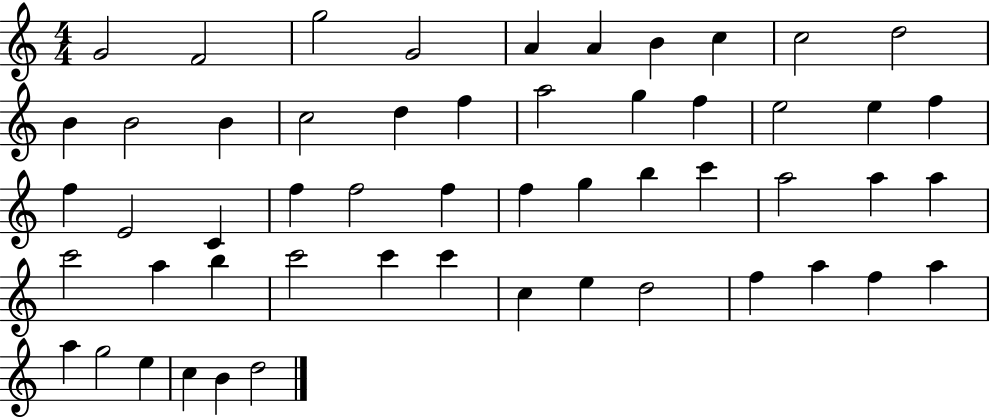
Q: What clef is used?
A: treble